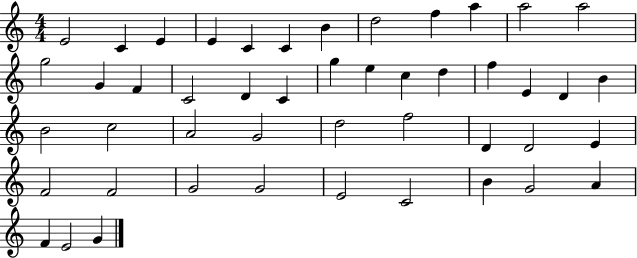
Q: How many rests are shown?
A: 0